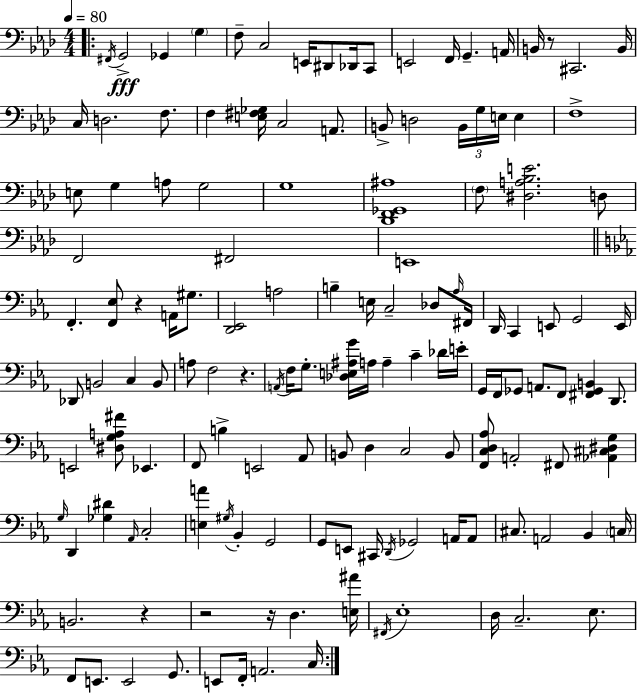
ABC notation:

X:1
T:
M:4/4
L:1/8
Q:1/4=80
K:Fm clef=bass
|: {/^F,,/2} !fff!!accent!G,,4 _G,,2 =G,2 | !tenuto!F, C,4 =E,,/2 ^D,, _D,,/2 C,, | =E,,4 F,,/2 !tenuto!G,,3 =A,,/2 | =B,,/2 z ^C,,6 =B,,/2 |
C,/2 =D,6 F,3/2 | F,2 [=E,^F,_G,]/2 C,4 =A,,3/2 | !accent!=B,, =D,4 (3=B,,/2 G,/2 =E,/2 =E,2 | !accent!F,8 |
=E, G,2 =A, G,4 | G,8 | [D,,F,,_G,,^A,]8 | F, [^D,=A,B,=E]6 =D, |
F,,4 ^F,,4 | =E,,8 ||
K:Cm clef=bass
.F,,3 [F,,E,] z2 =A,,/2 ^G,3/2 | [D,,E,,]4 =A,4 | !tenuto!=B,2 =E,/2 !tenuto!C,4 _D, {A,/2} ^F,,/2 | D,,/2 C,,2 =E,, G,,4 =E,,/2 |
_D,, =B,,4 C,2 =B,, | =A, F,4 z3 | {/=A,,/2} F,/2 .G,3/2 [_D,=E,^A,G]/2 =A,/2 !tenuto!=A,2 !tenuto!C2 _D/2 .=E/2 | G,,/2 F,,/2 _G,, =A,,3/2 F,, [^F,,_G,,=B,,]2 D,,3/2 |
=E,,4 [^D,G,=A,^F] _E,,3 | F,, !accent!=B,2 =E,,4 A,, | =B,, D,2 C,4 =B,, | [F,,C,D,A,] .=A,,4 ^F,, [_A,,^C,^D,G,]2 |
{G,/2} D,,2 [_G,^D]2 {A,,/2} .C,4 | [=E,=A]2 {/^G,/2} .B,,2 =G,,4 | G,, =E,, ^C,,/2 {/D,,/2} _G,,4 =A,,/2 =A,, | ^C,3/2 =A,,4 B,,2 =C,/2 |
=B,,6 z2 | z4 z/2 D,3 [=E,^A]/2 | {/^F,,/2} .E,8 | D,/2 !tenuto!C,6 E,3/2 |
F,, =E,,3/2 =E,,4 G,,3/2 | =E,, .F,,/2 =A,,6 C,/2 :|